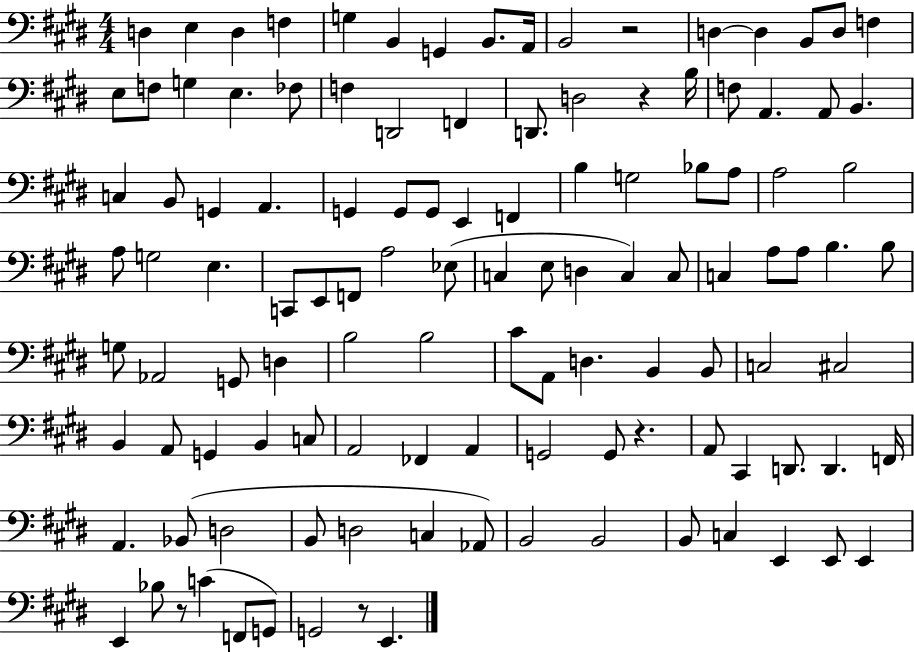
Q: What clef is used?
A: bass